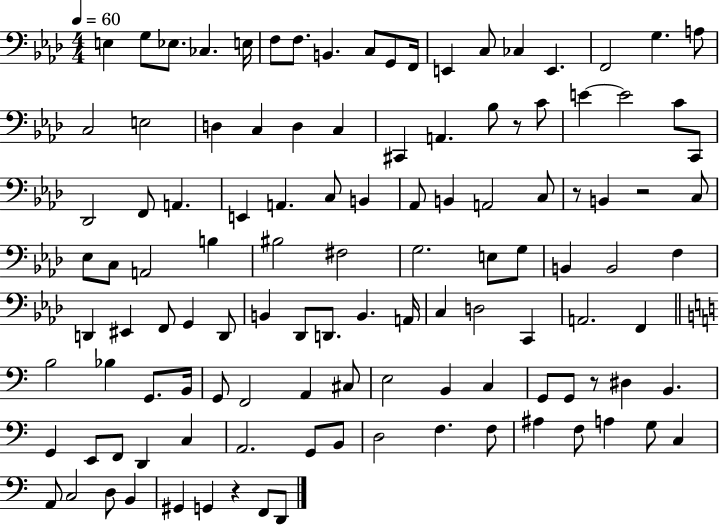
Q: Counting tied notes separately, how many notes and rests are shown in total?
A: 116